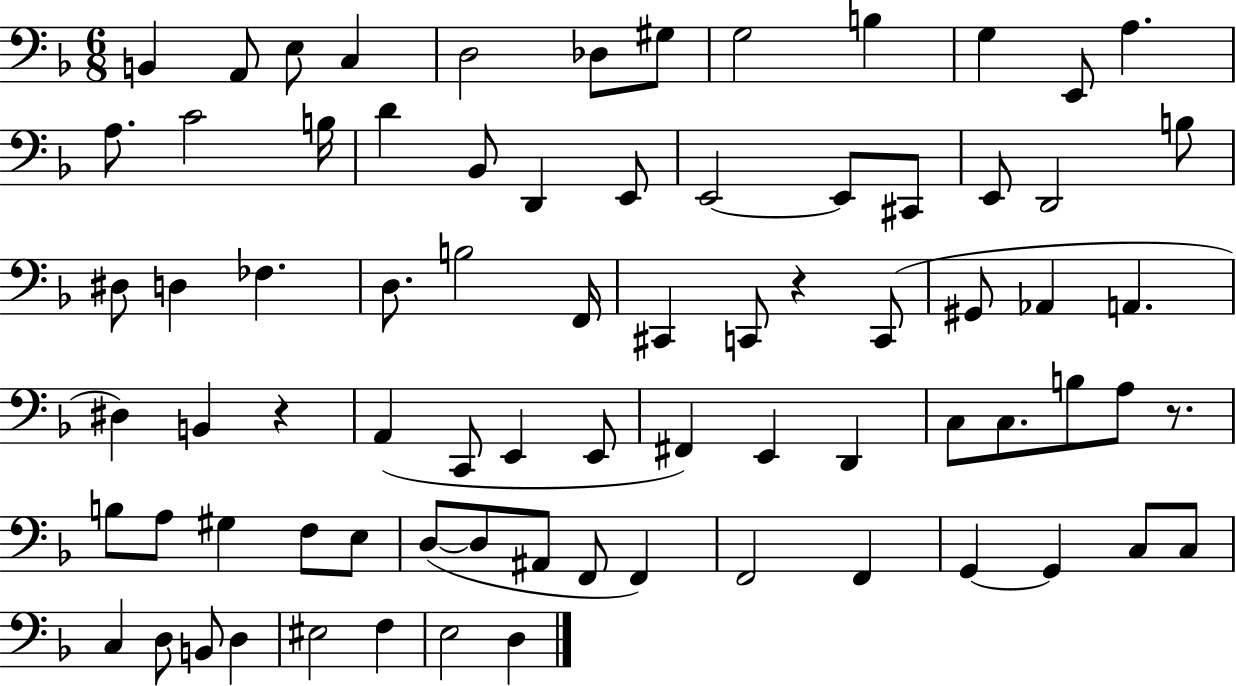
B2/q A2/e E3/e C3/q D3/h Db3/e G#3/e G3/h B3/q G3/q E2/e A3/q. A3/e. C4/h B3/s D4/q Bb2/e D2/q E2/e E2/h E2/e C#2/e E2/e D2/h B3/e D#3/e D3/q Fb3/q. D3/e. B3/h F2/s C#2/q C2/e R/q C2/e G#2/e Ab2/q A2/q. D#3/q B2/q R/q A2/q C2/e E2/q E2/e F#2/q E2/q D2/q C3/e C3/e. B3/e A3/e R/e. B3/e A3/e G#3/q F3/e E3/e D3/e D3/e A#2/e F2/e F2/q F2/h F2/q G2/q G2/q C3/e C3/e C3/q D3/e B2/e D3/q E#3/h F3/q E3/h D3/q